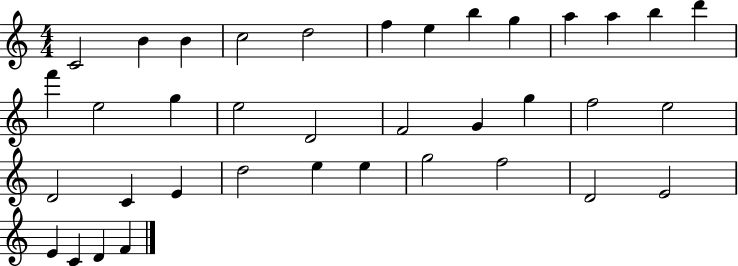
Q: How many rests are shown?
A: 0